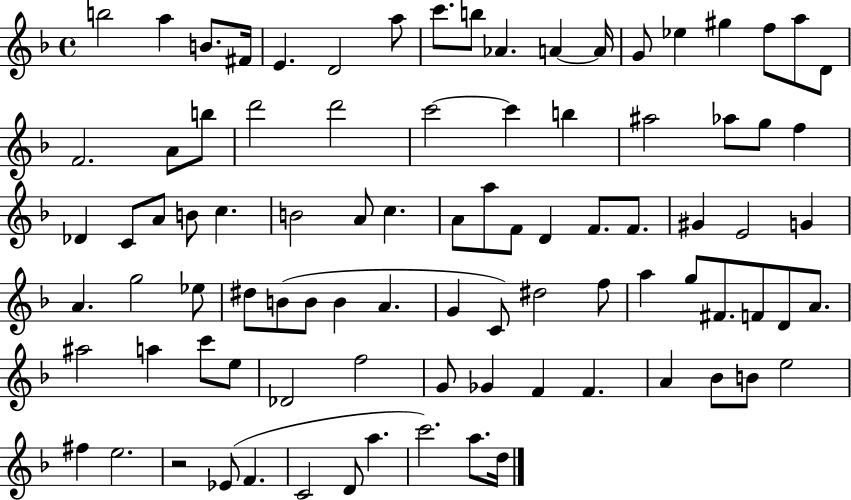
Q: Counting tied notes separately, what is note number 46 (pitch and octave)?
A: E4